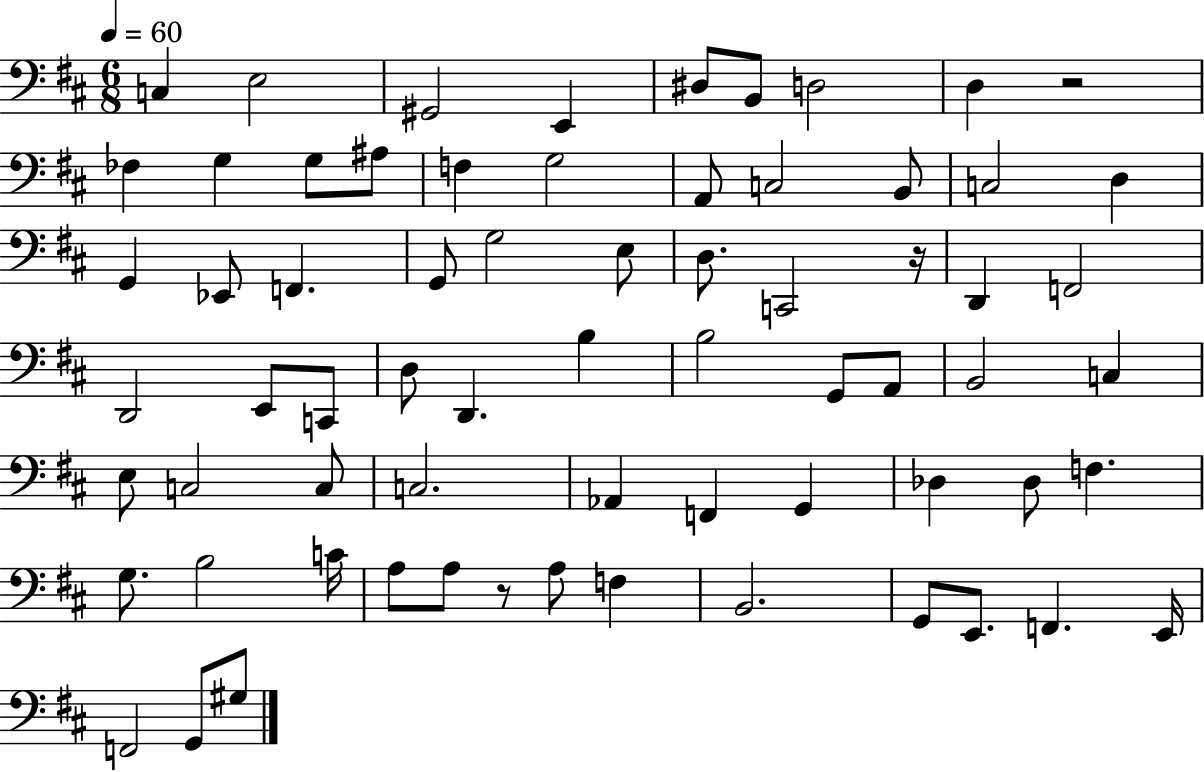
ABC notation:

X:1
T:
M:6/8
L:1/8
Q:1/4=60
K:D clef=bass
=C,2 E,4 | ^G,,4 E,,2 | ^D, B,, =D,4 | D,2 z4 |
_F,2 G,2 G, ^A, | =F,2 G,4 | A,, =C,4 B,, | =C,4 D,2 |
G,,2 _E,, =F,,3 | G,, G,4 E, | D,3/2 =C,,4 z/2 | D,,2 =F,,4 |
D,,4 E,, =C,, | D, D,,3 B,2 | B,4 G,, A,, | B,,4 =C,2 |
E, =C,4 =C, | =C,6 | _A,,2 =F,,2 G,,2 | _D,2 _D, =F,3 |
G,3/2 B,4 =C/2 | A, A, z A, =F,2 | B,,6 | G,, E,,3/2 =F,,3 E,,/2 |
=F,,4 G,, ^G, |]